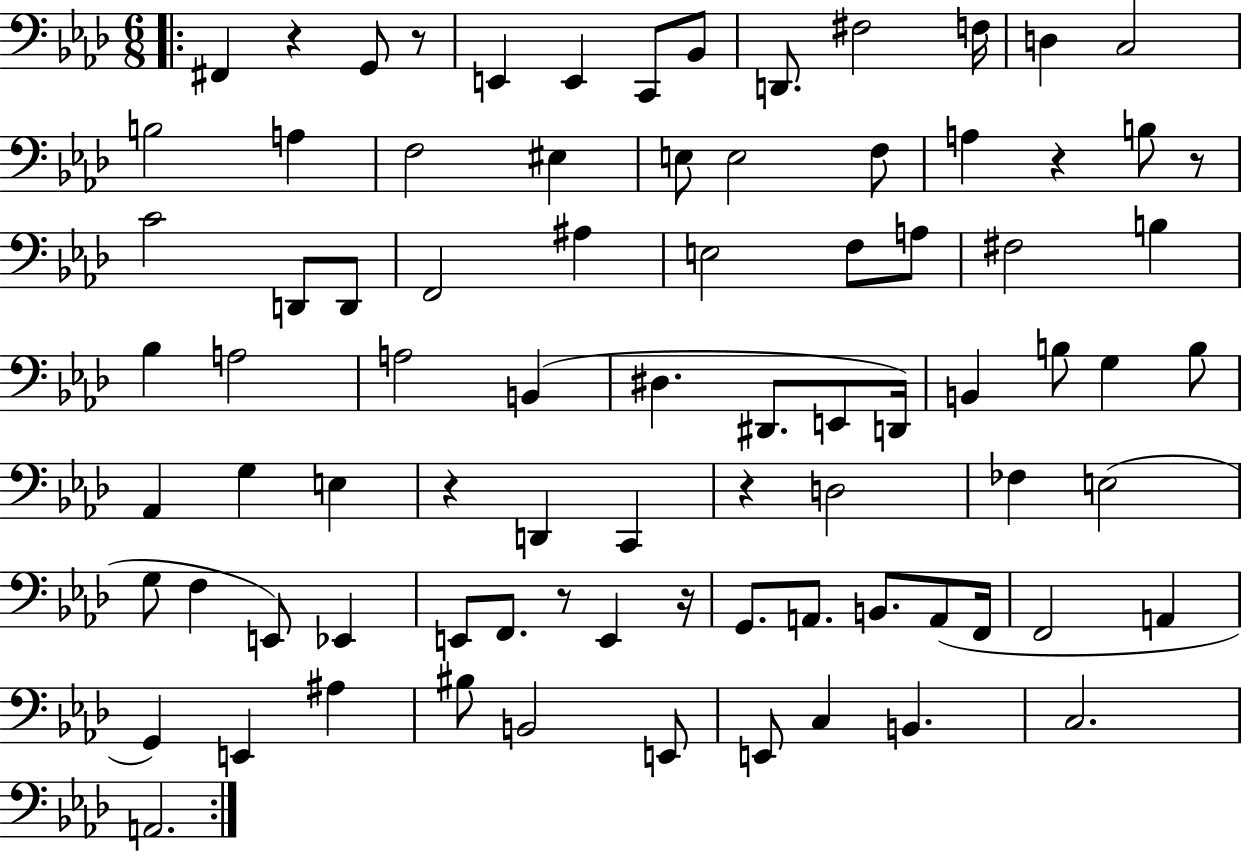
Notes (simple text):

F#2/q R/q G2/e R/e E2/q E2/q C2/e Bb2/e D2/e. F#3/h F3/s D3/q C3/h B3/h A3/q F3/h E#3/q E3/e E3/h F3/e A3/q R/q B3/e R/e C4/h D2/e D2/e F2/h A#3/q E3/h F3/e A3/e F#3/h B3/q Bb3/q A3/h A3/h B2/q D#3/q. D#2/e. E2/e D2/s B2/q B3/e G3/q B3/e Ab2/q G3/q E3/q R/q D2/q C2/q R/q D3/h Fb3/q E3/h G3/e F3/q E2/e Eb2/q E2/e F2/e. R/e E2/q R/s G2/e. A2/e. B2/e. A2/e F2/s F2/h A2/q G2/q E2/q A#3/q B#3/e B2/h E2/e E2/e C3/q B2/q. C3/h. A2/h.